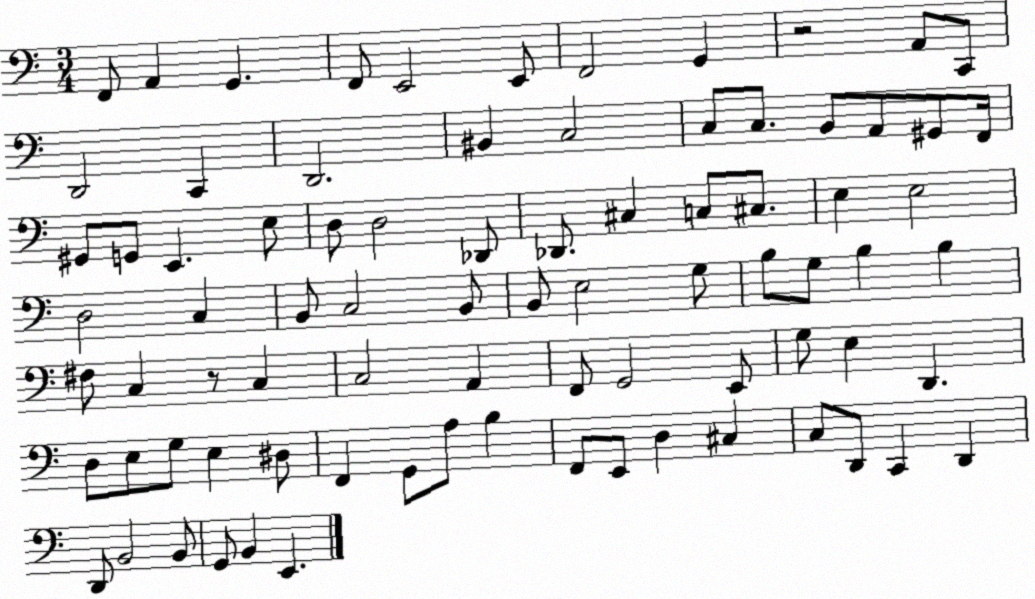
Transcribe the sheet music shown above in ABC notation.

X:1
T:
M:3/4
L:1/8
K:C clef=bass
F,, A,,2 G,,3 | F,, E,,4 E,, | F,,4 G,,2 | z4 A,, C,, |
D,,4 C,,2 | D,,6 | ^B,,2 C,4 | C, C,3/2 B,, A,, ^G,, F,,/2 |
^G,, =G,, E,,3 E, | D, D,4 _D,, | _D,,3/2 ^C,2 =C, ^C,3/2 | E,2 E,4 |
D,4 C,2 | B,, C,4 B,, | B,, E,4 G, | B, G, B,2 B,2 |
^F, C,2 z C,2 | C,4 A,,2 | F,, G,,4 E,, | G, E,2 D,,3 |
D, E, G, E,2 ^D, | F,,2 G,, A, B,2 | F,, E,, D,2 ^C,2 | C, D,, C,,2 D,,2 |
D,, B,,4 B,, | G,, B,,2 E,,3 |]